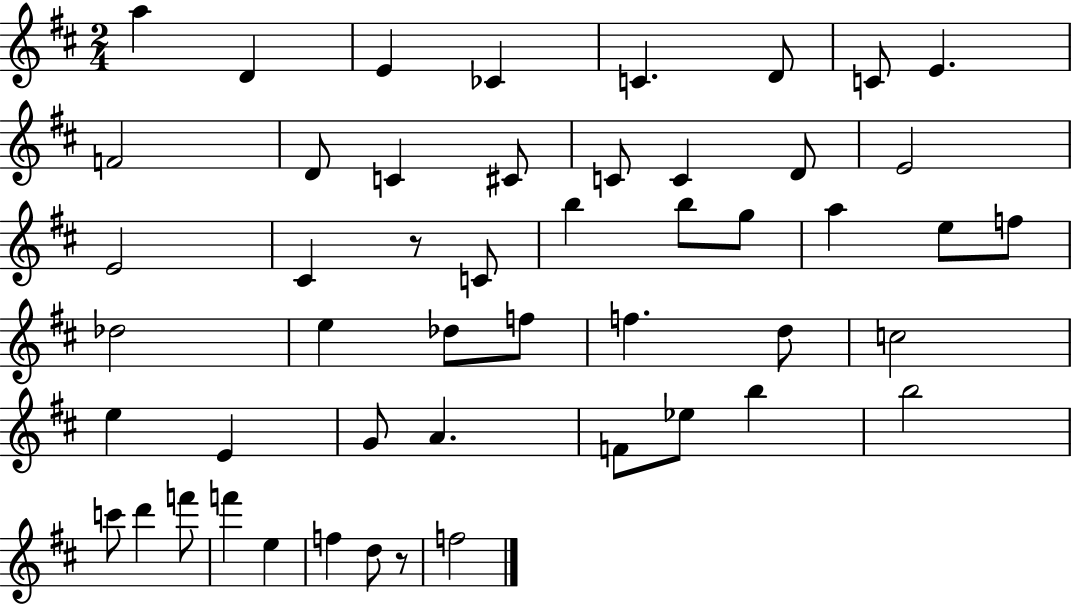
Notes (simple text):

A5/q D4/q E4/q Cb4/q C4/q. D4/e C4/e E4/q. F4/h D4/e C4/q C#4/e C4/e C4/q D4/e E4/h E4/h C#4/q R/e C4/e B5/q B5/e G5/e A5/q E5/e F5/e Db5/h E5/q Db5/e F5/e F5/q. D5/e C5/h E5/q E4/q G4/e A4/q. F4/e Eb5/e B5/q B5/h C6/e D6/q F6/e F6/q E5/q F5/q D5/e R/e F5/h